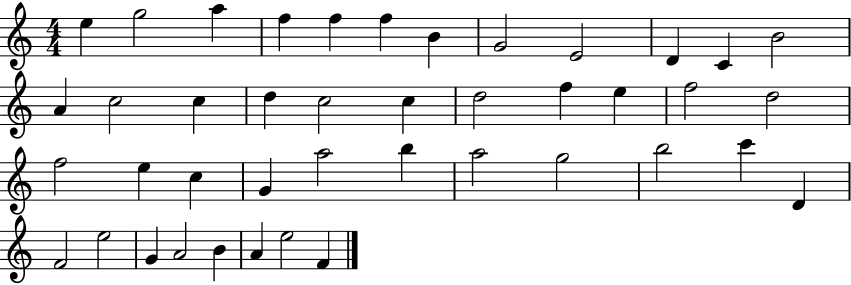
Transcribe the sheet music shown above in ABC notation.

X:1
T:
M:4/4
L:1/8
K:C
e2 g4 a2 | f2 f2 f2 B2 | G4 E4 | D2 C2 B4 |
A2 c4 c2 | d2 c4 c2 | d4 f2 e2 | f4 d4 |
f4 e2 c2 | G2 a4 b2 | a4 g4 | b4 c'2 D2 |
F4 e4 | G2 A4 B2 | A2 e4 F2 |]